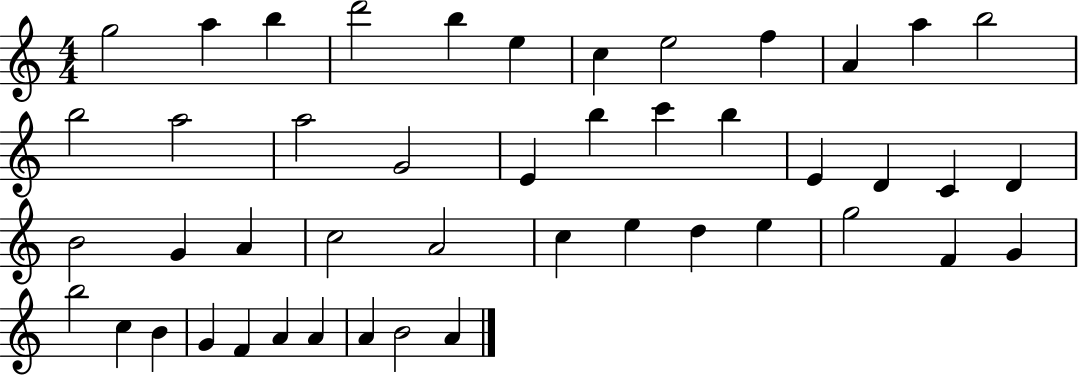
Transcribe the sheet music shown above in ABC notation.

X:1
T:
M:4/4
L:1/8
K:C
g4 a2 b2 | d'4 b2 e2 | c2 e4 f2 | A2 a2 b4 |
b4 a4 | a4 G4 | E2 b2 c'2 b2 | E2 D2 C2 D2 |
B4 G2 A2 | c4 A4 | c2 e2 d2 e2 | g4 F2 G2 |
b4 c2 B2 | G2 F2 A2 A2 | A2 B4 A2 |]